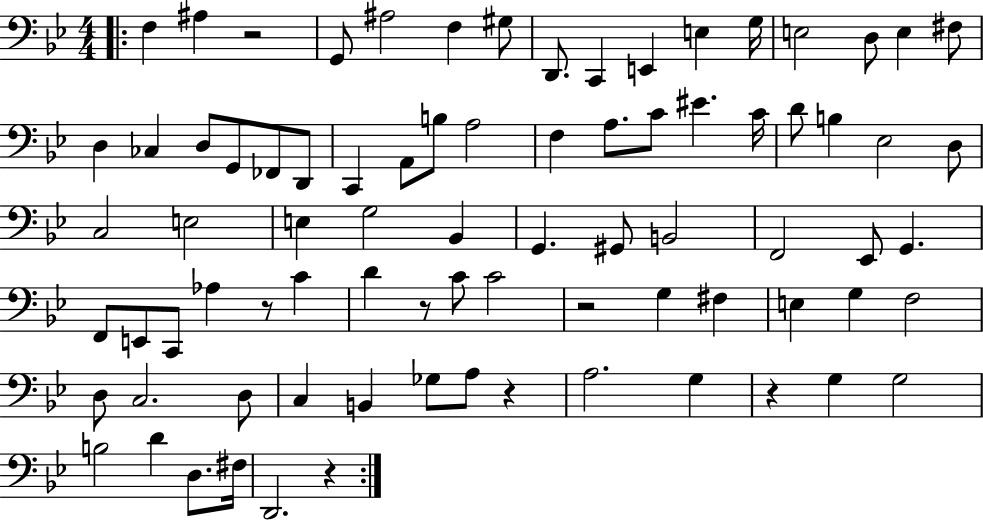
X:1
T:
M:4/4
L:1/8
K:Bb clef=bass
|: F,2 ^A,2 z4 | G,, ^A,4 F,2 ^G, | D,,3/2 C,,2 =E,,2 =E,2 G,/2 | =E,4 D, =E,2 ^F, |
D,2 _C,2 D, G,, _F,, D,, | C,,2 A,, =B, A,4 | F,2 A,3/2 C ^E3 C/2 | D =B,2 E,4 D, |
C,4 =E,4 | =E,2 G,4 B,,2 | G,,3 ^G,, =B,,4 | F,,4 E,, G,,3 |
F,, =E,, C,, _A,2 z C2 | D2 z C C4 | z4 G,2 ^F,2 | =E,2 G,2 F,4 |
D, C,6 D, | C,2 =B,,2 _G, A, z2 | A,6 G,2 | z2 G,2 G,4 |
=B,4 D2 D,3/2 ^F,/2 | D,,6 z2 :|